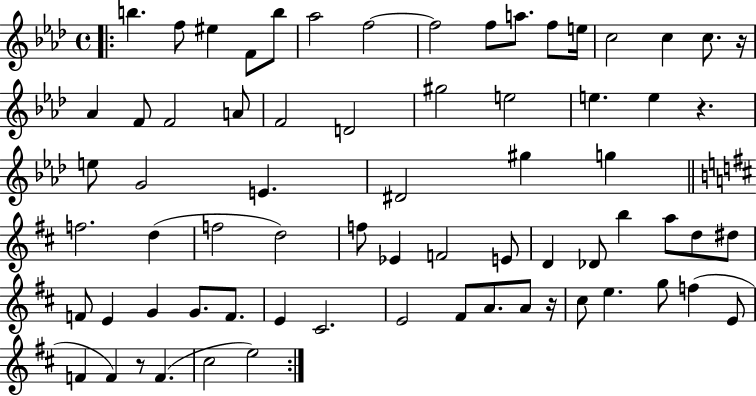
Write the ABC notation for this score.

X:1
T:
M:C
L:1/8
K:Ab
|: =b3 f ^e2 F =b | a4 f4- | f4 f =a3/2 f =e/2 | c4 c2 c3/2 z/2 |
A2 F F4 =A | F4 =D4 | ^g4 =e4 | =e3 =e2 z3 |
=e G4 =E3 | ^D4 ^g2 =g2 ||
K:Bm
=f6 (d2 | =f4 d4) | =f _E2 =F4 =E | D2 _D b2 a =d ^d |
=F E2 G2 G3/2 =F3/2 | E2 C6 | E4 F A3/2 A z/2 | c e3 g (=f2 E |
=F2 =F2) z (=F3 | c4 e4) :|